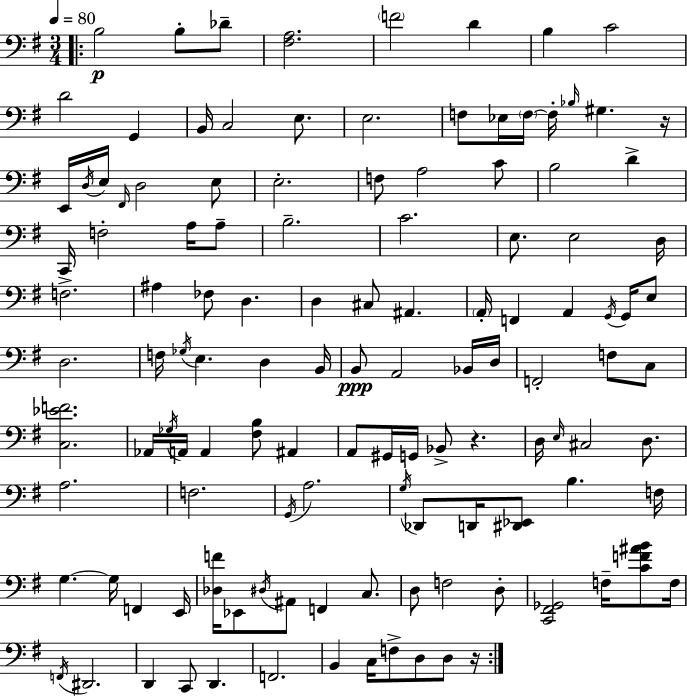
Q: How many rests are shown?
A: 3